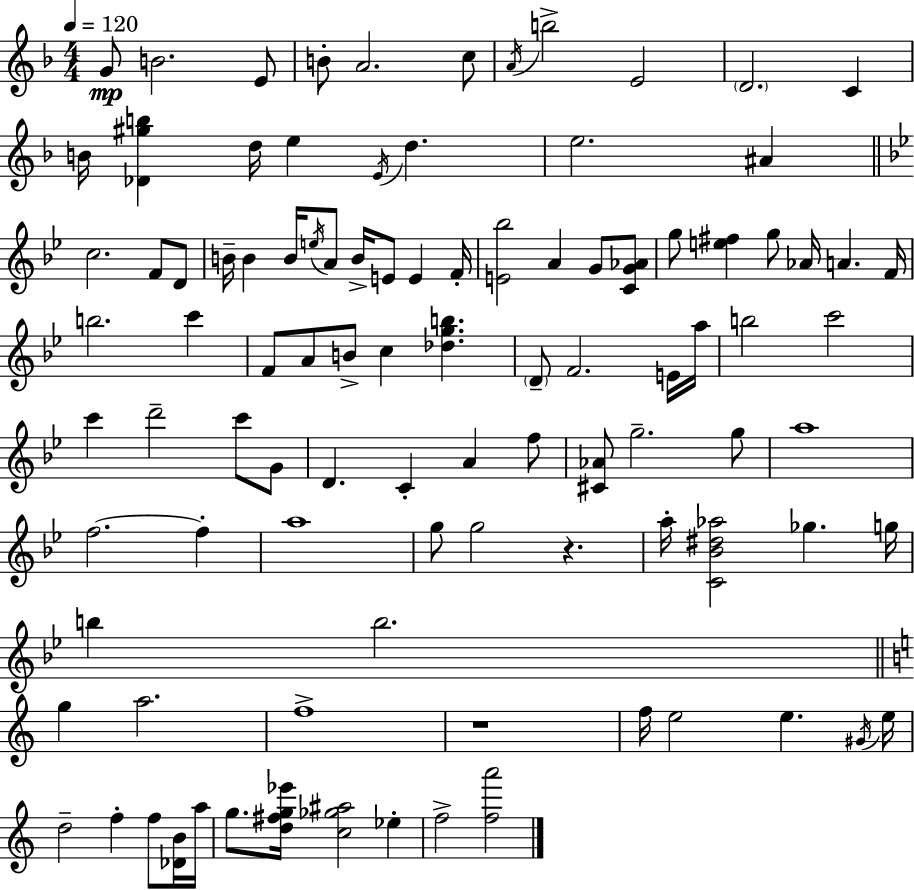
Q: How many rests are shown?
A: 2